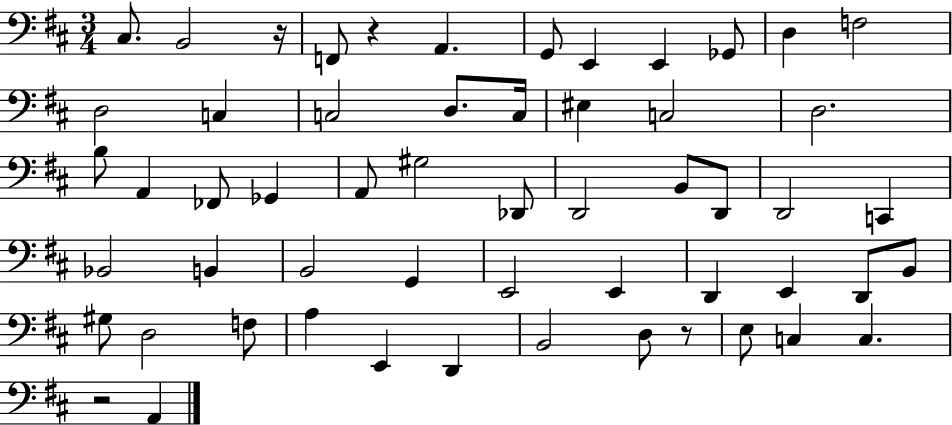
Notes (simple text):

C#3/e. B2/h R/s F2/e R/q A2/q. G2/e E2/q E2/q Gb2/e D3/q F3/h D3/h C3/q C3/h D3/e. C3/s E#3/q C3/h D3/h. B3/e A2/q Fb2/e Gb2/q A2/e G#3/h Db2/e D2/h B2/e D2/e D2/h C2/q Bb2/h B2/q B2/h G2/q E2/h E2/q D2/q E2/q D2/e B2/e G#3/e D3/h F3/e A3/q E2/q D2/q B2/h D3/e R/e E3/e C3/q C3/q. R/h A2/q